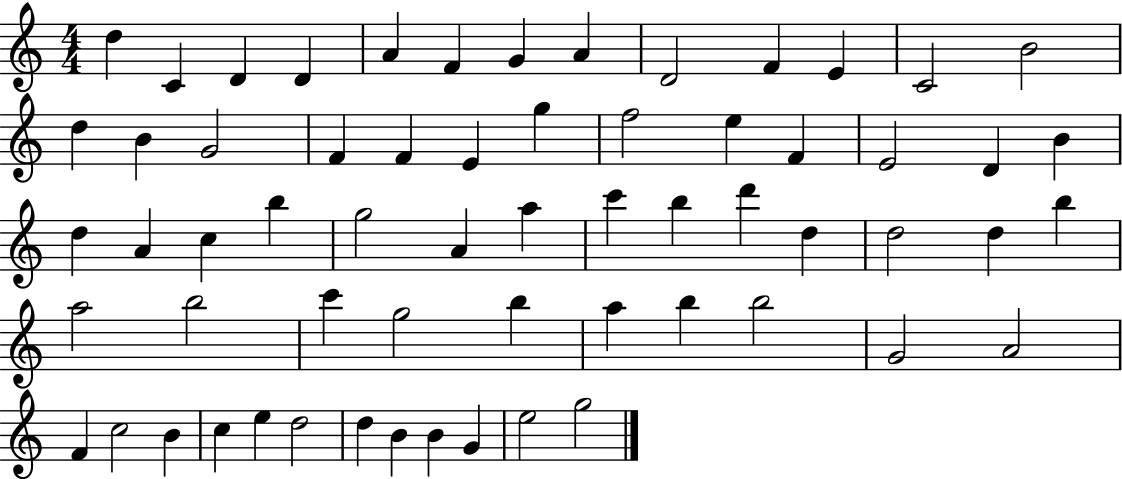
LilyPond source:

{
  \clef treble
  \numericTimeSignature
  \time 4/4
  \key c \major
  d''4 c'4 d'4 d'4 | a'4 f'4 g'4 a'4 | d'2 f'4 e'4 | c'2 b'2 | \break d''4 b'4 g'2 | f'4 f'4 e'4 g''4 | f''2 e''4 f'4 | e'2 d'4 b'4 | \break d''4 a'4 c''4 b''4 | g''2 a'4 a''4 | c'''4 b''4 d'''4 d''4 | d''2 d''4 b''4 | \break a''2 b''2 | c'''4 g''2 b''4 | a''4 b''4 b''2 | g'2 a'2 | \break f'4 c''2 b'4 | c''4 e''4 d''2 | d''4 b'4 b'4 g'4 | e''2 g''2 | \break \bar "|."
}